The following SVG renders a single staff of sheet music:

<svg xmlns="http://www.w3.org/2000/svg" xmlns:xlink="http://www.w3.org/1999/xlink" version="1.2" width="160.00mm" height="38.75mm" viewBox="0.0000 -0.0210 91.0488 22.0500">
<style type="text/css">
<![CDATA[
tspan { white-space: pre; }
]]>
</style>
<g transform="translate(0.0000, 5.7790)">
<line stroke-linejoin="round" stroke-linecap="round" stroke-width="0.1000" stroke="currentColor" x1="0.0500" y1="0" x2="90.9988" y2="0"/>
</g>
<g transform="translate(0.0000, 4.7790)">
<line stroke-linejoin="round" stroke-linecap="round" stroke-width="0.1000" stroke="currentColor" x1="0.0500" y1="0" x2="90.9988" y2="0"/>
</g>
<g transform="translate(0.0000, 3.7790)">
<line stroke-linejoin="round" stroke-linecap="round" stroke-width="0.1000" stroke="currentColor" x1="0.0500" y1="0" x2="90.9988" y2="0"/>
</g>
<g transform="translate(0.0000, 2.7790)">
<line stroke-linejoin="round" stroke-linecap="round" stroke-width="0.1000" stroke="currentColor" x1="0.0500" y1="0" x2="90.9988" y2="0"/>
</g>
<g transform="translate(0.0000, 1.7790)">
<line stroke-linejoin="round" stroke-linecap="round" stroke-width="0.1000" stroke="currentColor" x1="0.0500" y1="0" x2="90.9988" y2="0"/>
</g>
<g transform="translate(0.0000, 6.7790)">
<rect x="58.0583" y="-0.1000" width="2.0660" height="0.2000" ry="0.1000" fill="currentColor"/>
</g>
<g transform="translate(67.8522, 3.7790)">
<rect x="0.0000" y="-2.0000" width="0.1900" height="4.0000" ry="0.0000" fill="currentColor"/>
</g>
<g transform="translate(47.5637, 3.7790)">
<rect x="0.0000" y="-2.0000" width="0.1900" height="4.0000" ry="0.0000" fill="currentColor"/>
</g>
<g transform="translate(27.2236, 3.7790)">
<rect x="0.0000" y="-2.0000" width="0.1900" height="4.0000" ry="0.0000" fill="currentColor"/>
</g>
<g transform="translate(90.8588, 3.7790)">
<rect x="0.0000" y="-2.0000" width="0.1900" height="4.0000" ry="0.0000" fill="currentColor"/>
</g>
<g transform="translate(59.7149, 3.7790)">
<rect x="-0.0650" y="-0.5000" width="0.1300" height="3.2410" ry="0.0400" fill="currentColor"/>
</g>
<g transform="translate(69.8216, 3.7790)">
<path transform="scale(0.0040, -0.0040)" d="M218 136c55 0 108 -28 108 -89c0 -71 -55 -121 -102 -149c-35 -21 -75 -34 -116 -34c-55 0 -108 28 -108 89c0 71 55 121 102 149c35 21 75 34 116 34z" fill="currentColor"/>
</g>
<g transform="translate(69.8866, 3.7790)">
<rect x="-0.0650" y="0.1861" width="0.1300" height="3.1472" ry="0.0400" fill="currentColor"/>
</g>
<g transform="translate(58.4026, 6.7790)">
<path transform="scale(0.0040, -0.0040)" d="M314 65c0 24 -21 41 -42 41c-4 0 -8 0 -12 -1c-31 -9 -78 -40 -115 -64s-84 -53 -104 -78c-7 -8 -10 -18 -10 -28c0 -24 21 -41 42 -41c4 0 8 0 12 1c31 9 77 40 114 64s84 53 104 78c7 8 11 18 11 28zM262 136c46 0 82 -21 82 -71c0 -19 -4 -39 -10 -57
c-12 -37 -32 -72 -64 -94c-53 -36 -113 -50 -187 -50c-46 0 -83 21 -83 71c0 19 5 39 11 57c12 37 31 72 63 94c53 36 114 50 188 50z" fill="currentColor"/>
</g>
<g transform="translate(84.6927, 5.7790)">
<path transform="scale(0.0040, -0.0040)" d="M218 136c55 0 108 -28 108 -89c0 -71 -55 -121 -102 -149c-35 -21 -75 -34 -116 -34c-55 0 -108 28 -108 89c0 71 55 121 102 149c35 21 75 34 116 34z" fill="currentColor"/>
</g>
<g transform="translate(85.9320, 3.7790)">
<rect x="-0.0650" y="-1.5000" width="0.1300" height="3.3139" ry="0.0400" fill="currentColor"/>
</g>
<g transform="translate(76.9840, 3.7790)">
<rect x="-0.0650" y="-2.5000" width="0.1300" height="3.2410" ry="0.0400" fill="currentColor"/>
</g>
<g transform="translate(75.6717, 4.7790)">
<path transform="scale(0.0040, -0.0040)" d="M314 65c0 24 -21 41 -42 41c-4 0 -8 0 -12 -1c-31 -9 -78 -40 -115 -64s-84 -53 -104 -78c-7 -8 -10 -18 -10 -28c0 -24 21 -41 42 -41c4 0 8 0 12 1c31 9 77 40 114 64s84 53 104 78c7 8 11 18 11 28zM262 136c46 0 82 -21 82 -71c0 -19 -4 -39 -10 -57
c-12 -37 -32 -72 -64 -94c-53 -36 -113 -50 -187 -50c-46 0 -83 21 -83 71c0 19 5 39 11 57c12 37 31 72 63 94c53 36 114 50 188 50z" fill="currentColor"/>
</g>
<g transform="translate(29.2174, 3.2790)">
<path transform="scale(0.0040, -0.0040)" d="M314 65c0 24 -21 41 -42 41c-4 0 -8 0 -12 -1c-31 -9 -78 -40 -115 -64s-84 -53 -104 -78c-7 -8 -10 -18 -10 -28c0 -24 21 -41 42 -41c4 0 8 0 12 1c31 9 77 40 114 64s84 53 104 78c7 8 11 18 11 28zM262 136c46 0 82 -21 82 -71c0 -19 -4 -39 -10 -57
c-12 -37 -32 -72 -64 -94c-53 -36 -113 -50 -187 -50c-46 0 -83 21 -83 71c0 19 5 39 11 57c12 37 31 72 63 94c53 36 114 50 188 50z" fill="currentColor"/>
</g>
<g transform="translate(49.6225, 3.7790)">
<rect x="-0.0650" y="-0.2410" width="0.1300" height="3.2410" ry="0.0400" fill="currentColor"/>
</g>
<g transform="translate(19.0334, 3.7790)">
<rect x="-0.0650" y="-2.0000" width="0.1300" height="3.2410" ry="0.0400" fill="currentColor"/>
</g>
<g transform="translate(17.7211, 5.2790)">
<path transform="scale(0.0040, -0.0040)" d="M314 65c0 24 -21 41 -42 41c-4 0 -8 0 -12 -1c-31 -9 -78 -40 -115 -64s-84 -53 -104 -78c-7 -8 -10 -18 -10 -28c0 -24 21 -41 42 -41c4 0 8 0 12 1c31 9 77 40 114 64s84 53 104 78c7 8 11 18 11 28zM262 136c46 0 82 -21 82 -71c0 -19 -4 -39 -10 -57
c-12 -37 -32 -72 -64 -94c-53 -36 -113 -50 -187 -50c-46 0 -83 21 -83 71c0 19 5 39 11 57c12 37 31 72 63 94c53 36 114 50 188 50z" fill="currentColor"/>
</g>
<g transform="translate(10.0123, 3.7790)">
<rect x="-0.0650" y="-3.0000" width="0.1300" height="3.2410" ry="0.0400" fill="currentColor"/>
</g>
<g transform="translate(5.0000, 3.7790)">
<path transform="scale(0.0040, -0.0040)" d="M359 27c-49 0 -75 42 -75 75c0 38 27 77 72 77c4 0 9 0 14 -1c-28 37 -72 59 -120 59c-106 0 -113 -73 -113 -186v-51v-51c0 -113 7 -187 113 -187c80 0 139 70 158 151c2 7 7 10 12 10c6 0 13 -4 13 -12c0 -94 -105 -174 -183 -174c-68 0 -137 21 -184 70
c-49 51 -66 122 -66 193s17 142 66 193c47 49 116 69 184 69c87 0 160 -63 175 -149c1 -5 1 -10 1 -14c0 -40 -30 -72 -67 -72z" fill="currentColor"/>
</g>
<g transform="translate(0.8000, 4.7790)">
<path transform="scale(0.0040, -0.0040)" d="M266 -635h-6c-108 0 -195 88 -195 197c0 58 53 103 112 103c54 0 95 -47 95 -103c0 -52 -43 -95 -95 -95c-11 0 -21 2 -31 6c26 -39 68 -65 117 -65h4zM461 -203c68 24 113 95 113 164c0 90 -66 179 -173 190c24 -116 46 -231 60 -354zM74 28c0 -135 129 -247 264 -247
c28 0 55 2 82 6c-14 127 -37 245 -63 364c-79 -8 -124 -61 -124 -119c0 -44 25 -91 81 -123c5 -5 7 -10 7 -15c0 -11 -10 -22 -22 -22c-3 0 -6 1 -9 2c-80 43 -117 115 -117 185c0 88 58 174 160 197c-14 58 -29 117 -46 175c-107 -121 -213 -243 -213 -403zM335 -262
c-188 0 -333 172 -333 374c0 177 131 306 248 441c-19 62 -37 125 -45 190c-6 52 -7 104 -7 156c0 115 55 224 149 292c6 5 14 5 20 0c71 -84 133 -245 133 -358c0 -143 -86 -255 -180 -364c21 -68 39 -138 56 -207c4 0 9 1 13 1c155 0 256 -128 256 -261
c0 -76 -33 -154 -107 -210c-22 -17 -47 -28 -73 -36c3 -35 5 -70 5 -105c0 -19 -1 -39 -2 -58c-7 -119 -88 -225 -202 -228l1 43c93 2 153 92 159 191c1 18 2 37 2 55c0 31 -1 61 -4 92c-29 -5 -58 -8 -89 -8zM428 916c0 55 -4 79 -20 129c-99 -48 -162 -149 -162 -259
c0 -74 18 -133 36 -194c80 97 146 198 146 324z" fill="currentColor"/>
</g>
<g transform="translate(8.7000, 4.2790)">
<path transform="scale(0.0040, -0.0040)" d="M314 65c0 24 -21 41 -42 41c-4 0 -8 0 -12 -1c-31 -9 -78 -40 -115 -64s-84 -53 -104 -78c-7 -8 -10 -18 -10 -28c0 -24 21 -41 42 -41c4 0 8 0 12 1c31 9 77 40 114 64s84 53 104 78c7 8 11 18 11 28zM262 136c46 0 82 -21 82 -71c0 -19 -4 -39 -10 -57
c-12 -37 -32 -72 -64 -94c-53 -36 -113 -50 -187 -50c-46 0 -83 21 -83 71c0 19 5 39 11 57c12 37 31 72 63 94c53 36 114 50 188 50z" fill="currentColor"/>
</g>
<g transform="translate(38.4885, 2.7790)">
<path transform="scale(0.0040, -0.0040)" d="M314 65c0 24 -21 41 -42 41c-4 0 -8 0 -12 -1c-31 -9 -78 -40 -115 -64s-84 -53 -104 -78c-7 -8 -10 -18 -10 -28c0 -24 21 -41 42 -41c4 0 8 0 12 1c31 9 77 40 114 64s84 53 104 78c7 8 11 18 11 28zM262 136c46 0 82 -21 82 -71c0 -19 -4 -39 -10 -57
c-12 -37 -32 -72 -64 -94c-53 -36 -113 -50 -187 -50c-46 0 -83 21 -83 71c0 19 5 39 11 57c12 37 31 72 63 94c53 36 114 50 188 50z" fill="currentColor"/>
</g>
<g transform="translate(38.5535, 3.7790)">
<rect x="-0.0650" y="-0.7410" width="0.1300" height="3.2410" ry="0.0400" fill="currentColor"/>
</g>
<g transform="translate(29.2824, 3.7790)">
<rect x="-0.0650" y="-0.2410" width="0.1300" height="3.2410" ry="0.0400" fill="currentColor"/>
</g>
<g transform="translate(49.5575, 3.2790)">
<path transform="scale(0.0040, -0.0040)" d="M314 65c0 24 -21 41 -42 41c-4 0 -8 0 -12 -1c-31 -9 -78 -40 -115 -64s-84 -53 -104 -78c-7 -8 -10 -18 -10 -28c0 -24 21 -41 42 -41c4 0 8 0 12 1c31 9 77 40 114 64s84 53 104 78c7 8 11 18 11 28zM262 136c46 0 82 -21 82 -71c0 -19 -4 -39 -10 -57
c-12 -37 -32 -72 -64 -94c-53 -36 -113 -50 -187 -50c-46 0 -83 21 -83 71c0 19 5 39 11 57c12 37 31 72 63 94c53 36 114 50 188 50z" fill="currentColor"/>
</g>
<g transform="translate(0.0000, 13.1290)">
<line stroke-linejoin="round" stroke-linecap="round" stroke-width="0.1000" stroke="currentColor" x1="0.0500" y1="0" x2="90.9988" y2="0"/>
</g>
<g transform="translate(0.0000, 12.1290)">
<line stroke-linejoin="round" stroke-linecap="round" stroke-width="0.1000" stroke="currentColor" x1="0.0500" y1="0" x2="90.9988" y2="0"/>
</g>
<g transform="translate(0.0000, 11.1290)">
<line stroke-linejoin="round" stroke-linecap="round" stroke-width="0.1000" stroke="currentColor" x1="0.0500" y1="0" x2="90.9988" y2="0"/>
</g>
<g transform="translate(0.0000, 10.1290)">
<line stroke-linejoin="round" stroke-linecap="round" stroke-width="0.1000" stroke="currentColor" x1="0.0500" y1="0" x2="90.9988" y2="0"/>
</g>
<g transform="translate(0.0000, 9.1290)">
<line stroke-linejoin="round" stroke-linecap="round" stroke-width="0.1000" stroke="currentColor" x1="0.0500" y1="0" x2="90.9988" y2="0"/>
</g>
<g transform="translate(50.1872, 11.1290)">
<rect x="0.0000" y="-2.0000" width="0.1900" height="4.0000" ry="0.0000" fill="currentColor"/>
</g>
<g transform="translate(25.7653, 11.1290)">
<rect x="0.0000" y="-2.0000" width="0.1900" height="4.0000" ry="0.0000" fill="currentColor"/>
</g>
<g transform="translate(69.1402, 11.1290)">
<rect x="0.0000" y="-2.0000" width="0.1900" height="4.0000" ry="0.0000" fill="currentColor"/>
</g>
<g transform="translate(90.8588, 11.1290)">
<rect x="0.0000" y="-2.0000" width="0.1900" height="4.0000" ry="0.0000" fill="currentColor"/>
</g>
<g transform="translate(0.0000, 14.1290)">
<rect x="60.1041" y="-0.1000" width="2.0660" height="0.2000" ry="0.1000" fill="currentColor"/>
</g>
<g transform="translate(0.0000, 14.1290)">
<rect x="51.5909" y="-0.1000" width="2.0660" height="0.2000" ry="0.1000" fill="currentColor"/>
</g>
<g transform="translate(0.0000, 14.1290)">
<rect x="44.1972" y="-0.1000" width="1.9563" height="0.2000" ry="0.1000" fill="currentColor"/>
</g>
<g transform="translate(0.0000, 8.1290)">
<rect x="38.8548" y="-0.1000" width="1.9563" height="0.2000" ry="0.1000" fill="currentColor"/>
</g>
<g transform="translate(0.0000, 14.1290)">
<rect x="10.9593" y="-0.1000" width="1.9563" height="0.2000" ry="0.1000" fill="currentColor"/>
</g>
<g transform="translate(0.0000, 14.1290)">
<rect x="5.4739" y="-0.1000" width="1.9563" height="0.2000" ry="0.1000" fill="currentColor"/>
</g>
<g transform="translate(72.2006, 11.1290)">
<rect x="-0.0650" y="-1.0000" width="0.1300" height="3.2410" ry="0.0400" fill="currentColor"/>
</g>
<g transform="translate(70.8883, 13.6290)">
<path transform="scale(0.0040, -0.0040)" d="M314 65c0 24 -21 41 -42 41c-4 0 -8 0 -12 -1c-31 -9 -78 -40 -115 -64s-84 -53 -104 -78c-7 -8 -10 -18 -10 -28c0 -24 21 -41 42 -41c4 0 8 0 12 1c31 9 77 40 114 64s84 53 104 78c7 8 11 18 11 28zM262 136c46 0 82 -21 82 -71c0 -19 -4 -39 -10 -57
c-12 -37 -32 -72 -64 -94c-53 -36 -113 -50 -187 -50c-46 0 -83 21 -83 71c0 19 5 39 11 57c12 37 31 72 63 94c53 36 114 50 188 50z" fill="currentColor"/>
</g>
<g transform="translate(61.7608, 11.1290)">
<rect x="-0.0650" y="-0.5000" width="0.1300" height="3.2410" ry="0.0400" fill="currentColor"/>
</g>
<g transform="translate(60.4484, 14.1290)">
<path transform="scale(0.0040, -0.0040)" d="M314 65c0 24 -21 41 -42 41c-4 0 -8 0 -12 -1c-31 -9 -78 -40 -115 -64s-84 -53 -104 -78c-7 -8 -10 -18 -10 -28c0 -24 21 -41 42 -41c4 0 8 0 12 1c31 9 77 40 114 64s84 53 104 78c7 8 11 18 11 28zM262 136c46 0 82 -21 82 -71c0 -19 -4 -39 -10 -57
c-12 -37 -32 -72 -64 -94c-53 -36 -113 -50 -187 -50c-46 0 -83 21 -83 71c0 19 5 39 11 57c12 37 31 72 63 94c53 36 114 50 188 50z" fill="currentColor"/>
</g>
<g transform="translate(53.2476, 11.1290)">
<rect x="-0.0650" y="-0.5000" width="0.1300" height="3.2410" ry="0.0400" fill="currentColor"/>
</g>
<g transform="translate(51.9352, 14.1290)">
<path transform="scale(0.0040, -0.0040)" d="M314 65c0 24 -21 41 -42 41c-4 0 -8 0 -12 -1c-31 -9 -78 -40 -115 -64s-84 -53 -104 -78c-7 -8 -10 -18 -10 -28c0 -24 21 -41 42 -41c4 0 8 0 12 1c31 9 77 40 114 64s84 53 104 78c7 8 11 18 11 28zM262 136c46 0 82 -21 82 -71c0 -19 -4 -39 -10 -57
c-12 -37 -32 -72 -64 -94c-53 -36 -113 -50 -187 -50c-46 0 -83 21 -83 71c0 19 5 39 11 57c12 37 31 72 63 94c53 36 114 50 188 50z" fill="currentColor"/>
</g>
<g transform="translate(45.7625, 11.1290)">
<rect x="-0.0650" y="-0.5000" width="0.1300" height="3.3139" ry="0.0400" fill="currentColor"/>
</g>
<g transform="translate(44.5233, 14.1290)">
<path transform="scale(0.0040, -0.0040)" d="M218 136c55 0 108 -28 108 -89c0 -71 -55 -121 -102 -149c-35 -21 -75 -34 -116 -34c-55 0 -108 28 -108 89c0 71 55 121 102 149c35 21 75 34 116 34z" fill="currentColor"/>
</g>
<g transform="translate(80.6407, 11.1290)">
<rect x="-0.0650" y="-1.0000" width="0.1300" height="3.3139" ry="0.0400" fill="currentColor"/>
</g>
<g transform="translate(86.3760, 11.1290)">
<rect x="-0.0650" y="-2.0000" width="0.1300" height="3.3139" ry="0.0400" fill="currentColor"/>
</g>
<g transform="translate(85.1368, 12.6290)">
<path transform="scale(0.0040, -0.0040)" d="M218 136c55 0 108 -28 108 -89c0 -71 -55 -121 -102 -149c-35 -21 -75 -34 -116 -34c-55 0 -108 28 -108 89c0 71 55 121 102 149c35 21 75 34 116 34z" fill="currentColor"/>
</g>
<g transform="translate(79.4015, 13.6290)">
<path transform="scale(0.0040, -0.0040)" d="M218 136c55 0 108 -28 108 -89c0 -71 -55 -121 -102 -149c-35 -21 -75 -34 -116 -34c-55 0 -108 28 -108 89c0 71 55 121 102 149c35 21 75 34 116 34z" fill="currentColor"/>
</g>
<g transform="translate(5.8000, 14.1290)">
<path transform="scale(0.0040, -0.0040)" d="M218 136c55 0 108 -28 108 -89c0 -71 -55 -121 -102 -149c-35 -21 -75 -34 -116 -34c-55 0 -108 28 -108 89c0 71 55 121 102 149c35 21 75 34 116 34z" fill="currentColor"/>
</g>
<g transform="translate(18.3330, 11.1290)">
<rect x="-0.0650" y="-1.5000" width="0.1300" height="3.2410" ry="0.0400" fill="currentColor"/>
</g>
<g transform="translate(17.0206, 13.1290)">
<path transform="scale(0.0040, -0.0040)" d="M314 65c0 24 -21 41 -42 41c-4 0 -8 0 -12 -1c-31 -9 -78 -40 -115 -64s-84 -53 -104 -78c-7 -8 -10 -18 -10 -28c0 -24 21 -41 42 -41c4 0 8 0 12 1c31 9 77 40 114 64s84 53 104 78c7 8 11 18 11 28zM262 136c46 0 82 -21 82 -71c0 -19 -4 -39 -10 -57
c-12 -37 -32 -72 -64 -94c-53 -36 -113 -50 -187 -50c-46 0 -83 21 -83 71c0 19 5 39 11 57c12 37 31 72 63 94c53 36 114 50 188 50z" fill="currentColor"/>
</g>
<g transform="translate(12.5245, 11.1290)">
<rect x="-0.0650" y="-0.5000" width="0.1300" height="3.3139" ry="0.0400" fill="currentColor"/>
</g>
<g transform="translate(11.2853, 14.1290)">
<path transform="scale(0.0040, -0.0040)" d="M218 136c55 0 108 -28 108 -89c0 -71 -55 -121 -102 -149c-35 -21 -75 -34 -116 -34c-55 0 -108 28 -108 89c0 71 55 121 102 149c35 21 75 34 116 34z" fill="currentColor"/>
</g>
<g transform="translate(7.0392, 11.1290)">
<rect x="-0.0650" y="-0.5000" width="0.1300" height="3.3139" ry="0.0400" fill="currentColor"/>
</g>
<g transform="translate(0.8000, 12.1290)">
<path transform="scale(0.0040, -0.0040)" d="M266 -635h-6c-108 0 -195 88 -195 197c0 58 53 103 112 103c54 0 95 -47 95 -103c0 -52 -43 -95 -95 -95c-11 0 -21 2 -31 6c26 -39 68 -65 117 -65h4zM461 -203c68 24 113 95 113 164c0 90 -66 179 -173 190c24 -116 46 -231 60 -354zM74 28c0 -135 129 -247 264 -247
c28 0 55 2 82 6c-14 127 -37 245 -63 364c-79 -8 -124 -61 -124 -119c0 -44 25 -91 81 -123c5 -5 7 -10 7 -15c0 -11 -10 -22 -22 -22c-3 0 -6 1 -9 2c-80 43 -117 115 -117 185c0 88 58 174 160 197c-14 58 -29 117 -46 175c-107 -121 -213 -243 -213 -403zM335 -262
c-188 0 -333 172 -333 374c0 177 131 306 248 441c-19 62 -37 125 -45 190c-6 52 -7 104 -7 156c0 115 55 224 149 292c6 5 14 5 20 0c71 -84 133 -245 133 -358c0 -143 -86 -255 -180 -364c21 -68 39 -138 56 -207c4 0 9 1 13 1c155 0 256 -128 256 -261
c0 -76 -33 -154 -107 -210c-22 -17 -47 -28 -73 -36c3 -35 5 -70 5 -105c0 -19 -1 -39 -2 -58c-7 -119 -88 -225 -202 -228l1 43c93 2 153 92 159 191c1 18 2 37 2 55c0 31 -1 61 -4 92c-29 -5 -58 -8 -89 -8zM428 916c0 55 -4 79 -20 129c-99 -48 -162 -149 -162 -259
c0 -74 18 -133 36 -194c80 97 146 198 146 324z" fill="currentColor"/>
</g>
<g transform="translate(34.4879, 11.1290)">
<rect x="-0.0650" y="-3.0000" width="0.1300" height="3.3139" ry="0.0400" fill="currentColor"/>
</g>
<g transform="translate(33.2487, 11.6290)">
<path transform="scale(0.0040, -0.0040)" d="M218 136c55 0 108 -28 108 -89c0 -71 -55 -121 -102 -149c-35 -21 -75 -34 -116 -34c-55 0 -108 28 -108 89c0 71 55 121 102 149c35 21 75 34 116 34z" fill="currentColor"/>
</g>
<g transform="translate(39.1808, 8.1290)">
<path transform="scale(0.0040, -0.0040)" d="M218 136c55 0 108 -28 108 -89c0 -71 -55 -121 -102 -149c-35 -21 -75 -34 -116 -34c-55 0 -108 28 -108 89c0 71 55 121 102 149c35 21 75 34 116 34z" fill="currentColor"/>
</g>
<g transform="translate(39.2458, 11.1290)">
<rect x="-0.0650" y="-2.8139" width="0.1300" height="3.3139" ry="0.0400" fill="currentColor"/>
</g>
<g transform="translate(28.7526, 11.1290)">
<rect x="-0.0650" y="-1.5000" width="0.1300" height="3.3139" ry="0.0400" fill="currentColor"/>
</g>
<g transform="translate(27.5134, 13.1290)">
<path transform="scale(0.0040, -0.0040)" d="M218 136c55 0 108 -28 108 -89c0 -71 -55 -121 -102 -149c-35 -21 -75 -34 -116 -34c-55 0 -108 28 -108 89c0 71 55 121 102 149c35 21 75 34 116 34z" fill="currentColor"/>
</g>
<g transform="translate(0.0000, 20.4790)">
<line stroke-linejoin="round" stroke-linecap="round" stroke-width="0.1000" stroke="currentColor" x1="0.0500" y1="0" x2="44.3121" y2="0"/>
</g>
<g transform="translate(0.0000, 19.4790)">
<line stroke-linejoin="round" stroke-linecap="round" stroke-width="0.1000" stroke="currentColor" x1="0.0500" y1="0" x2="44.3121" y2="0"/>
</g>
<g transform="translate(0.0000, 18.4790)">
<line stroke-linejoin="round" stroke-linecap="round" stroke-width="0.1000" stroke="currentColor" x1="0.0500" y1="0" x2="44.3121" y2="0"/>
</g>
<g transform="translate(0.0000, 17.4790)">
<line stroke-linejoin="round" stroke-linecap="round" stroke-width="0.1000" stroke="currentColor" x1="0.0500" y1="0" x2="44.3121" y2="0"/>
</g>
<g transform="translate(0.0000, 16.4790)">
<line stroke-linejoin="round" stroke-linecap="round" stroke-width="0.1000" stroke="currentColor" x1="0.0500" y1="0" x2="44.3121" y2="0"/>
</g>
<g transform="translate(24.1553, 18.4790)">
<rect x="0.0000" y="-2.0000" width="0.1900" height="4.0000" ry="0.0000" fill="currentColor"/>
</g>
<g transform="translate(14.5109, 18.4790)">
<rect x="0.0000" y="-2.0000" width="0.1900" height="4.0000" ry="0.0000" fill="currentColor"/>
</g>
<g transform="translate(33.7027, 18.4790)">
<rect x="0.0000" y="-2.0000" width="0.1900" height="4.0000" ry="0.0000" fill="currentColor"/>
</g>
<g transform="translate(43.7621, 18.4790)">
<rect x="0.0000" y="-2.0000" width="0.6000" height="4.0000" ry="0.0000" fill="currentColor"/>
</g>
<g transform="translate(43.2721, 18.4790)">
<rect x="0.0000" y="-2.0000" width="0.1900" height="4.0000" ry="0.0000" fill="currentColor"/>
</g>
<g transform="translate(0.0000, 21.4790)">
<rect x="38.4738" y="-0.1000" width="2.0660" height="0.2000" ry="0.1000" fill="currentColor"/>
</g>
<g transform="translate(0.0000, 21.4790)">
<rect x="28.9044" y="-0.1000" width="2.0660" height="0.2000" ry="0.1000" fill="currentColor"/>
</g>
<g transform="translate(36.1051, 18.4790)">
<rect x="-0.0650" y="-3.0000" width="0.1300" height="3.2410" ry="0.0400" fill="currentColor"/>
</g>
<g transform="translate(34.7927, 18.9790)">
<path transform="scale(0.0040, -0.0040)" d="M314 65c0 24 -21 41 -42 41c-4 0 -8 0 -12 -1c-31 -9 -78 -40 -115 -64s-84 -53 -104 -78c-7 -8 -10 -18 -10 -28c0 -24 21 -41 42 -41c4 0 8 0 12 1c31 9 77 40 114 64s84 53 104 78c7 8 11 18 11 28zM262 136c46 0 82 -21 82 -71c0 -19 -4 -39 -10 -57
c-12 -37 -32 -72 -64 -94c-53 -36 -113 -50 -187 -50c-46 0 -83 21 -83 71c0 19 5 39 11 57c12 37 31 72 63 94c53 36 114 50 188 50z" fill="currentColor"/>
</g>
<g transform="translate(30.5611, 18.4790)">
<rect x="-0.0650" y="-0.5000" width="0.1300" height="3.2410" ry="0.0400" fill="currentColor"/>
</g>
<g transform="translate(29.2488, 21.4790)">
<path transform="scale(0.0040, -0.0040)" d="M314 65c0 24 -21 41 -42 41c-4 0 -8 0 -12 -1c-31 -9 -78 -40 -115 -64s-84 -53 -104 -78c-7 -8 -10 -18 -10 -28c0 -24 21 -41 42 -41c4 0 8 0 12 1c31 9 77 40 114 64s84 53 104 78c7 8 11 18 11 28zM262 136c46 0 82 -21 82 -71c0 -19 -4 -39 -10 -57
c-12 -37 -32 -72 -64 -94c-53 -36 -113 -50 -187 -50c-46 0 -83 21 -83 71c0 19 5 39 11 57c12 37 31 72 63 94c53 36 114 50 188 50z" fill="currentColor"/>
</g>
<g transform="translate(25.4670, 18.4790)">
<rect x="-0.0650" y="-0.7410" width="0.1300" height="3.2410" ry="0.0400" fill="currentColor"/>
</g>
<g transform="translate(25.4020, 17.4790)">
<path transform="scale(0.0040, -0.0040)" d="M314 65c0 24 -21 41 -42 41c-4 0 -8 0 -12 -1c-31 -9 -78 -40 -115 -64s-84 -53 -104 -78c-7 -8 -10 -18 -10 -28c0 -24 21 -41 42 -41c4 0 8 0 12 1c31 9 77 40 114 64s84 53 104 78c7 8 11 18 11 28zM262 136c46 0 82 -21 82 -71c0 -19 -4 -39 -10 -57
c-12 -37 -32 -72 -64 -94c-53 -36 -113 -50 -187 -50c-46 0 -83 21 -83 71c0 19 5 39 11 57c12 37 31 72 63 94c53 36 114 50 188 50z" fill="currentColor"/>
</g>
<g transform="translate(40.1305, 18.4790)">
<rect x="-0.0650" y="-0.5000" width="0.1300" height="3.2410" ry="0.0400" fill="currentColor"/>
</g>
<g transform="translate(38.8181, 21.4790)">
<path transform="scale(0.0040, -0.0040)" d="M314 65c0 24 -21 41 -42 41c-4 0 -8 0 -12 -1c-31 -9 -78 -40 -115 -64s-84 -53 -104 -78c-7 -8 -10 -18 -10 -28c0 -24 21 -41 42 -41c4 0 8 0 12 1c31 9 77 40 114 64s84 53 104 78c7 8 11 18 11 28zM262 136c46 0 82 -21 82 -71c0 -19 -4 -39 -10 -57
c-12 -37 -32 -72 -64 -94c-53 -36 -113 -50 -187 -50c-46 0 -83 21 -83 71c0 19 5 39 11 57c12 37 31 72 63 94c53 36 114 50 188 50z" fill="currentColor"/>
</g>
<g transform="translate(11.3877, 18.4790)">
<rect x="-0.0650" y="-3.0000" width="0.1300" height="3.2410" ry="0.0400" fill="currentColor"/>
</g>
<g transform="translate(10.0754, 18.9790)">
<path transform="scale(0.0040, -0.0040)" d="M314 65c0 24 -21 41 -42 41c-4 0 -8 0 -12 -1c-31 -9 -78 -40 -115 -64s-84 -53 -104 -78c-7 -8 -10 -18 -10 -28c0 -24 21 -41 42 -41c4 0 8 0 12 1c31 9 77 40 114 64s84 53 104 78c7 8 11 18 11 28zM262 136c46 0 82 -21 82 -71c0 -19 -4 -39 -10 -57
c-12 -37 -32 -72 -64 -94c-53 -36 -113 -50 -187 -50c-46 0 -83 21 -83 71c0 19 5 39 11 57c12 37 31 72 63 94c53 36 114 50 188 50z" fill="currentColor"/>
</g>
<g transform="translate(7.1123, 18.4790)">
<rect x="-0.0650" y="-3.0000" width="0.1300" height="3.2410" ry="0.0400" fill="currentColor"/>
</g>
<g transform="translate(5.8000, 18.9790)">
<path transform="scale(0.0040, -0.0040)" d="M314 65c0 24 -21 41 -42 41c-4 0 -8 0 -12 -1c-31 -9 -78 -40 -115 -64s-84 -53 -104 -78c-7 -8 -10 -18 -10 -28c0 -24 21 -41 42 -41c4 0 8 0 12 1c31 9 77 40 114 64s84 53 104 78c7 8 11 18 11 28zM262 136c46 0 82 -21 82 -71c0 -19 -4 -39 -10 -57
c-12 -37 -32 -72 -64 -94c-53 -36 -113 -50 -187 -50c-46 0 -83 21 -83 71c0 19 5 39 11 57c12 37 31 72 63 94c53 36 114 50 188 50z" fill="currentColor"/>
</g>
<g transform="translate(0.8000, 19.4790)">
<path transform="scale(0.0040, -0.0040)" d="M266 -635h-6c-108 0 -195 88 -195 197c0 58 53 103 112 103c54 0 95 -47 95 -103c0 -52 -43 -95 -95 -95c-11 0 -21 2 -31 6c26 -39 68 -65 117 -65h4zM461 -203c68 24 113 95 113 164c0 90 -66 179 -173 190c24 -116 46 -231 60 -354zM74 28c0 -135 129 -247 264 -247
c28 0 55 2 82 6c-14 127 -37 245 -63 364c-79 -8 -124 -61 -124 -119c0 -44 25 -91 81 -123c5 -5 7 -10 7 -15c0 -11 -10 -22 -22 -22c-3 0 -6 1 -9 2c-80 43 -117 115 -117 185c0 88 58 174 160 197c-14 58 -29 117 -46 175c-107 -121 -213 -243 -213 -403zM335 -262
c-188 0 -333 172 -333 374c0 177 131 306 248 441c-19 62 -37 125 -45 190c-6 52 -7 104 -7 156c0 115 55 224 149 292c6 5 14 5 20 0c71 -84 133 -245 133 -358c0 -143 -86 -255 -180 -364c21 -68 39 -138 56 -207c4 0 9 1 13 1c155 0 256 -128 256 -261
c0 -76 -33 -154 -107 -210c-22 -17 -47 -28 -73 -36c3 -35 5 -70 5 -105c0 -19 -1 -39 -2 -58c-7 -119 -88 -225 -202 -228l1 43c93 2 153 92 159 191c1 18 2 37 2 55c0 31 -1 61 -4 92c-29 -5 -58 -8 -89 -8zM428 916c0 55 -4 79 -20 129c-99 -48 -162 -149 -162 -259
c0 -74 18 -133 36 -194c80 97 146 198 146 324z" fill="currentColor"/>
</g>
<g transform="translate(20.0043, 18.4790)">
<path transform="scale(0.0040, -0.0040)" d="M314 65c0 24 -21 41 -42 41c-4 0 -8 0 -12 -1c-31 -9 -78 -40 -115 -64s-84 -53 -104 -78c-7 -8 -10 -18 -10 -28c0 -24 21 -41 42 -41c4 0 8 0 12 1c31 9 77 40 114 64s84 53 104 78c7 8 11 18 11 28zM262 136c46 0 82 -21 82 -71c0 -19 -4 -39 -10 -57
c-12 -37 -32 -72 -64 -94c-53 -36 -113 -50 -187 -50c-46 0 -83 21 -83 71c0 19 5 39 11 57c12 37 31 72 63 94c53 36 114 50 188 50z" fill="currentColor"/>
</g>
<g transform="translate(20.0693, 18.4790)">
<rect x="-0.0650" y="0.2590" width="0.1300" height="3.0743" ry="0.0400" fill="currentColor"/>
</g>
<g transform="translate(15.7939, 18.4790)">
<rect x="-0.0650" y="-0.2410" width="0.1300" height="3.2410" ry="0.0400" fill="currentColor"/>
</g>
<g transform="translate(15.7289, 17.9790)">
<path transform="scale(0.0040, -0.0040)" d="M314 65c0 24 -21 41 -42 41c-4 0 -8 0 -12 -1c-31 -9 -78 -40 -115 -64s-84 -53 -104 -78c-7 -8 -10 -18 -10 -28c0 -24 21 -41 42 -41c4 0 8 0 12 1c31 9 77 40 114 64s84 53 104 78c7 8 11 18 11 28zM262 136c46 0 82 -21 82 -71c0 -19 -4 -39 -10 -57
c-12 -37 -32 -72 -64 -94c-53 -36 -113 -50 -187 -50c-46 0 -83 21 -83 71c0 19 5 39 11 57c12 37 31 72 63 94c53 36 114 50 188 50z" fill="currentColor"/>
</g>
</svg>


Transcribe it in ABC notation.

X:1
T:
M:C
L:1/8
K:C
A4 F4 | c4 d4 | c4 C4 | B2 G4 E2 |
C2 C2 E4 | E2 A2 a2 C2 | C4 C4 | D4 D2 F2 |
A4 A4 | c4 B4 | d4 C4 | A4 C4 |]